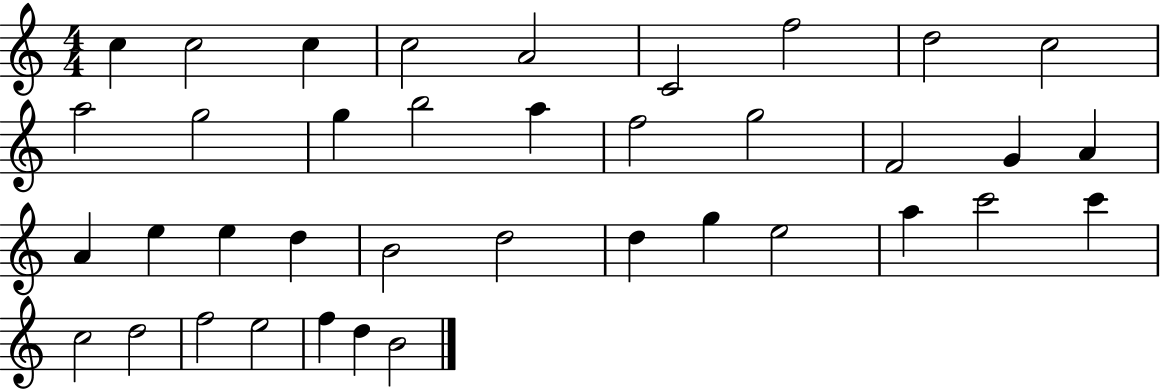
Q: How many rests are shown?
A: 0